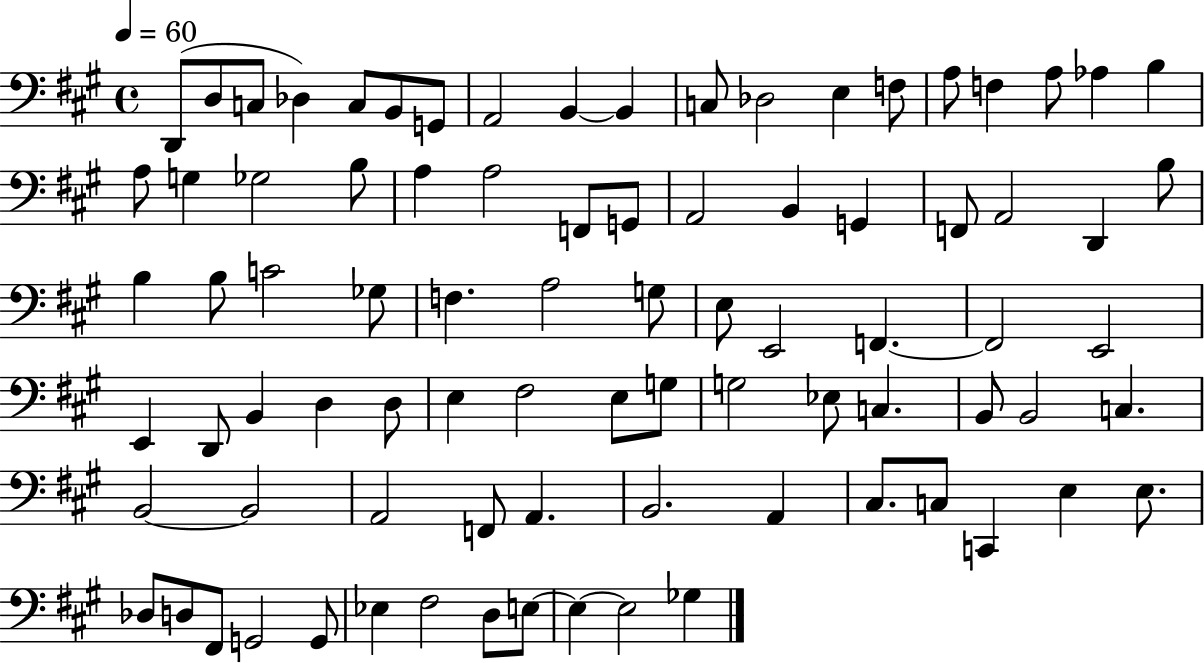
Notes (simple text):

D2/e D3/e C3/e Db3/q C3/e B2/e G2/e A2/h B2/q B2/q C3/e Db3/h E3/q F3/e A3/e F3/q A3/e Ab3/q B3/q A3/e G3/q Gb3/h B3/e A3/q A3/h F2/e G2/e A2/h B2/q G2/q F2/e A2/h D2/q B3/e B3/q B3/e C4/h Gb3/e F3/q. A3/h G3/e E3/e E2/h F2/q. F2/h E2/h E2/q D2/e B2/q D3/q D3/e E3/q F#3/h E3/e G3/e G3/h Eb3/e C3/q. B2/e B2/h C3/q. B2/h B2/h A2/h F2/e A2/q. B2/h. A2/q C#3/e. C3/e C2/q E3/q E3/e. Db3/e D3/e F#2/e G2/h G2/e Eb3/q F#3/h D3/e E3/e E3/q E3/h Gb3/q